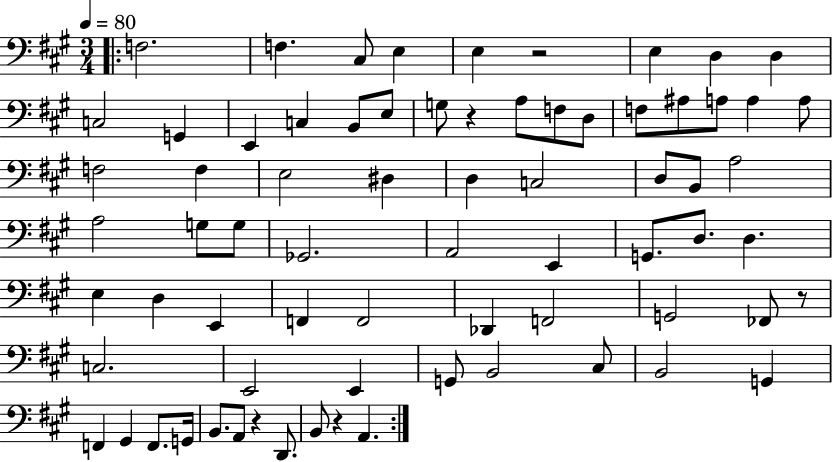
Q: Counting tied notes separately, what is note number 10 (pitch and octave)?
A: G2